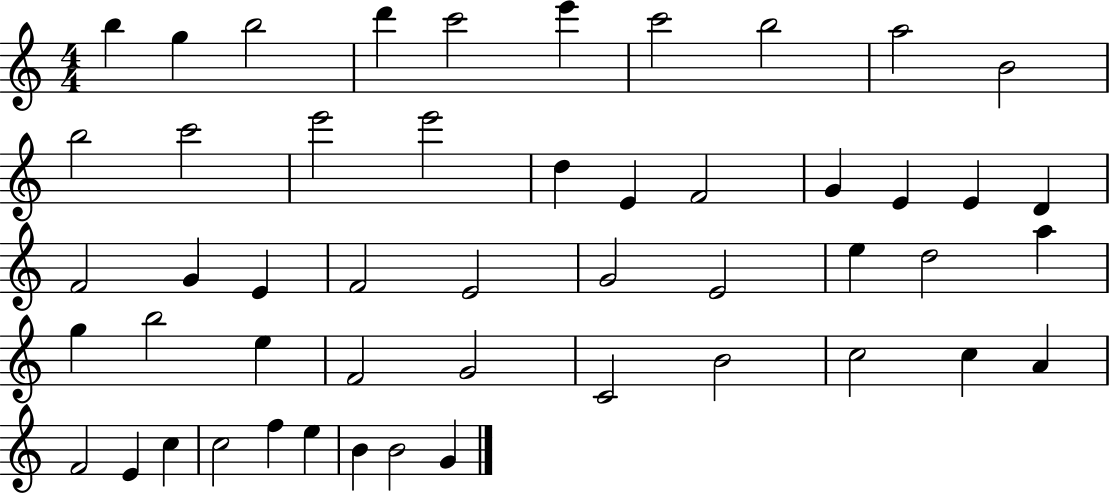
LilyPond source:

{
  \clef treble
  \numericTimeSignature
  \time 4/4
  \key c \major
  b''4 g''4 b''2 | d'''4 c'''2 e'''4 | c'''2 b''2 | a''2 b'2 | \break b''2 c'''2 | e'''2 e'''2 | d''4 e'4 f'2 | g'4 e'4 e'4 d'4 | \break f'2 g'4 e'4 | f'2 e'2 | g'2 e'2 | e''4 d''2 a''4 | \break g''4 b''2 e''4 | f'2 g'2 | c'2 b'2 | c''2 c''4 a'4 | \break f'2 e'4 c''4 | c''2 f''4 e''4 | b'4 b'2 g'4 | \bar "|."
}